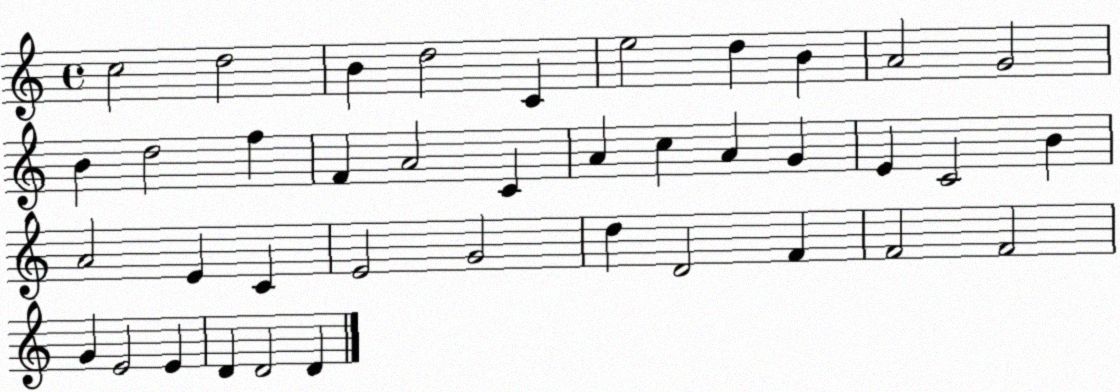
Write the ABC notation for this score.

X:1
T:
M:C
L:1/8
K:C
c4 d4 | B2 d4 C2 | e4 d2 B2 | A4 G4 |
B2 d4 f2 | F2 A4 C2 | A2 c2 A2 G2 | E2 C4 B2 |
A4 E2 C2 | E4 G4 | d2 D4 F2 | F4 F4 |
G2 E4 E2 | D2 D4 D2 |]